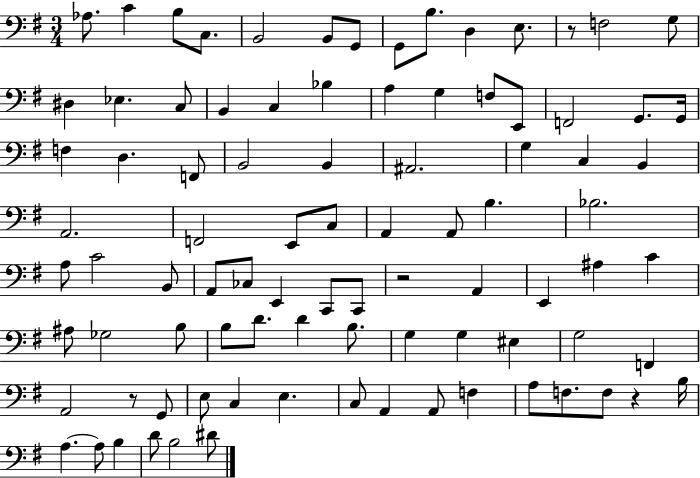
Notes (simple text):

Ab3/e. C4/q B3/e C3/e. B2/h B2/e G2/e G2/e B3/e. D3/q E3/e. R/e F3/h G3/e D#3/q Eb3/q. C3/e B2/q C3/q Bb3/q A3/q G3/q F3/e E2/e F2/h G2/e. G2/s F3/q D3/q. F2/e B2/h B2/q A#2/h. G3/q C3/q B2/q A2/h. F2/h E2/e C3/e A2/q A2/e B3/q. Bb3/h. A3/e C4/h B2/e A2/e Cb3/e E2/q C2/e C2/e R/h A2/q E2/q A#3/q C4/q A#3/e Gb3/h B3/e B3/e D4/e. D4/q B3/e. G3/q G3/q E#3/q G3/h F2/q A2/h R/e G2/e E3/e C3/q E3/q. C3/e A2/q A2/e F3/q A3/e F3/e. F3/e R/q B3/s A3/q. A3/e B3/q D4/e B3/h D#4/e